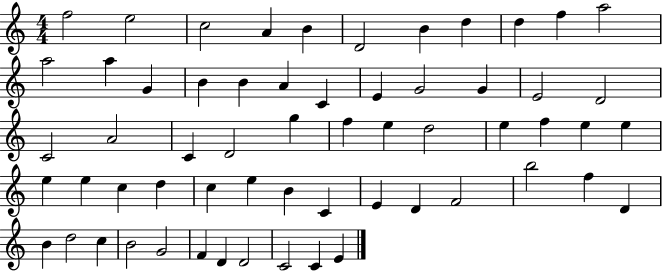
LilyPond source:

{
  \clef treble
  \numericTimeSignature
  \time 4/4
  \key c \major
  f''2 e''2 | c''2 a'4 b'4 | d'2 b'4 d''4 | d''4 f''4 a''2 | \break a''2 a''4 g'4 | b'4 b'4 a'4 c'4 | e'4 g'2 g'4 | e'2 d'2 | \break c'2 a'2 | c'4 d'2 g''4 | f''4 e''4 d''2 | e''4 f''4 e''4 e''4 | \break e''4 e''4 c''4 d''4 | c''4 e''4 b'4 c'4 | e'4 d'4 f'2 | b''2 f''4 d'4 | \break b'4 d''2 c''4 | b'2 g'2 | f'4 d'4 d'2 | c'2 c'4 e'4 | \break \bar "|."
}